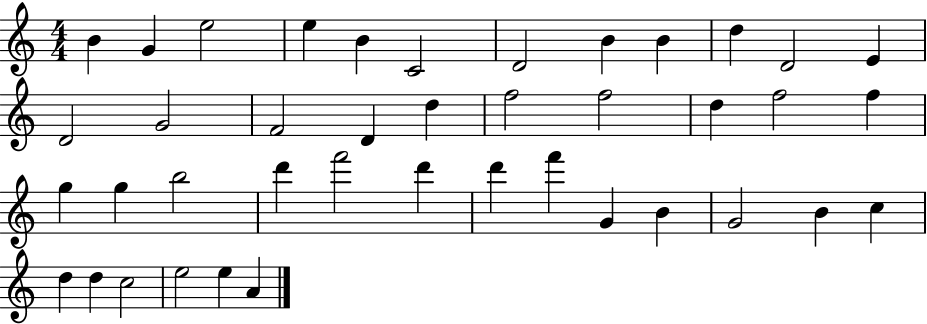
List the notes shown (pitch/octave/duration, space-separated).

B4/q G4/q E5/h E5/q B4/q C4/h D4/h B4/q B4/q D5/q D4/h E4/q D4/h G4/h F4/h D4/q D5/q F5/h F5/h D5/q F5/h F5/q G5/q G5/q B5/h D6/q F6/h D6/q D6/q F6/q G4/q B4/q G4/h B4/q C5/q D5/q D5/q C5/h E5/h E5/q A4/q